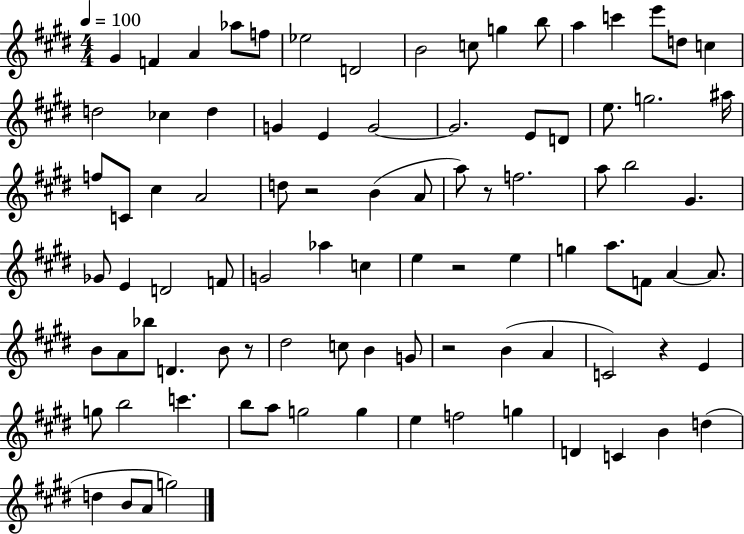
G#4/q F4/q A4/q Ab5/e F5/e Eb5/h D4/h B4/h C5/e G5/q B5/e A5/q C6/q E6/e D5/e C5/q D5/h Cb5/q D5/q G4/q E4/q G4/h G4/h. E4/e D4/e E5/e. G5/h. A#5/s F5/e C4/e C#5/q A4/h D5/e R/h B4/q A4/e A5/e R/e F5/h. A5/e B5/h G#4/q. Gb4/e E4/q D4/h F4/e G4/h Ab5/q C5/q E5/q R/h E5/q G5/q A5/e. F4/e A4/q A4/e. B4/e A4/e Bb5/e D4/q. B4/e R/e D#5/h C5/e B4/q G4/e R/h B4/q A4/q C4/h R/q E4/q G5/e B5/h C6/q. B5/e A5/e G5/h G5/q E5/q F5/h G5/q D4/q C4/q B4/q D5/q D5/q B4/e A4/e G5/h